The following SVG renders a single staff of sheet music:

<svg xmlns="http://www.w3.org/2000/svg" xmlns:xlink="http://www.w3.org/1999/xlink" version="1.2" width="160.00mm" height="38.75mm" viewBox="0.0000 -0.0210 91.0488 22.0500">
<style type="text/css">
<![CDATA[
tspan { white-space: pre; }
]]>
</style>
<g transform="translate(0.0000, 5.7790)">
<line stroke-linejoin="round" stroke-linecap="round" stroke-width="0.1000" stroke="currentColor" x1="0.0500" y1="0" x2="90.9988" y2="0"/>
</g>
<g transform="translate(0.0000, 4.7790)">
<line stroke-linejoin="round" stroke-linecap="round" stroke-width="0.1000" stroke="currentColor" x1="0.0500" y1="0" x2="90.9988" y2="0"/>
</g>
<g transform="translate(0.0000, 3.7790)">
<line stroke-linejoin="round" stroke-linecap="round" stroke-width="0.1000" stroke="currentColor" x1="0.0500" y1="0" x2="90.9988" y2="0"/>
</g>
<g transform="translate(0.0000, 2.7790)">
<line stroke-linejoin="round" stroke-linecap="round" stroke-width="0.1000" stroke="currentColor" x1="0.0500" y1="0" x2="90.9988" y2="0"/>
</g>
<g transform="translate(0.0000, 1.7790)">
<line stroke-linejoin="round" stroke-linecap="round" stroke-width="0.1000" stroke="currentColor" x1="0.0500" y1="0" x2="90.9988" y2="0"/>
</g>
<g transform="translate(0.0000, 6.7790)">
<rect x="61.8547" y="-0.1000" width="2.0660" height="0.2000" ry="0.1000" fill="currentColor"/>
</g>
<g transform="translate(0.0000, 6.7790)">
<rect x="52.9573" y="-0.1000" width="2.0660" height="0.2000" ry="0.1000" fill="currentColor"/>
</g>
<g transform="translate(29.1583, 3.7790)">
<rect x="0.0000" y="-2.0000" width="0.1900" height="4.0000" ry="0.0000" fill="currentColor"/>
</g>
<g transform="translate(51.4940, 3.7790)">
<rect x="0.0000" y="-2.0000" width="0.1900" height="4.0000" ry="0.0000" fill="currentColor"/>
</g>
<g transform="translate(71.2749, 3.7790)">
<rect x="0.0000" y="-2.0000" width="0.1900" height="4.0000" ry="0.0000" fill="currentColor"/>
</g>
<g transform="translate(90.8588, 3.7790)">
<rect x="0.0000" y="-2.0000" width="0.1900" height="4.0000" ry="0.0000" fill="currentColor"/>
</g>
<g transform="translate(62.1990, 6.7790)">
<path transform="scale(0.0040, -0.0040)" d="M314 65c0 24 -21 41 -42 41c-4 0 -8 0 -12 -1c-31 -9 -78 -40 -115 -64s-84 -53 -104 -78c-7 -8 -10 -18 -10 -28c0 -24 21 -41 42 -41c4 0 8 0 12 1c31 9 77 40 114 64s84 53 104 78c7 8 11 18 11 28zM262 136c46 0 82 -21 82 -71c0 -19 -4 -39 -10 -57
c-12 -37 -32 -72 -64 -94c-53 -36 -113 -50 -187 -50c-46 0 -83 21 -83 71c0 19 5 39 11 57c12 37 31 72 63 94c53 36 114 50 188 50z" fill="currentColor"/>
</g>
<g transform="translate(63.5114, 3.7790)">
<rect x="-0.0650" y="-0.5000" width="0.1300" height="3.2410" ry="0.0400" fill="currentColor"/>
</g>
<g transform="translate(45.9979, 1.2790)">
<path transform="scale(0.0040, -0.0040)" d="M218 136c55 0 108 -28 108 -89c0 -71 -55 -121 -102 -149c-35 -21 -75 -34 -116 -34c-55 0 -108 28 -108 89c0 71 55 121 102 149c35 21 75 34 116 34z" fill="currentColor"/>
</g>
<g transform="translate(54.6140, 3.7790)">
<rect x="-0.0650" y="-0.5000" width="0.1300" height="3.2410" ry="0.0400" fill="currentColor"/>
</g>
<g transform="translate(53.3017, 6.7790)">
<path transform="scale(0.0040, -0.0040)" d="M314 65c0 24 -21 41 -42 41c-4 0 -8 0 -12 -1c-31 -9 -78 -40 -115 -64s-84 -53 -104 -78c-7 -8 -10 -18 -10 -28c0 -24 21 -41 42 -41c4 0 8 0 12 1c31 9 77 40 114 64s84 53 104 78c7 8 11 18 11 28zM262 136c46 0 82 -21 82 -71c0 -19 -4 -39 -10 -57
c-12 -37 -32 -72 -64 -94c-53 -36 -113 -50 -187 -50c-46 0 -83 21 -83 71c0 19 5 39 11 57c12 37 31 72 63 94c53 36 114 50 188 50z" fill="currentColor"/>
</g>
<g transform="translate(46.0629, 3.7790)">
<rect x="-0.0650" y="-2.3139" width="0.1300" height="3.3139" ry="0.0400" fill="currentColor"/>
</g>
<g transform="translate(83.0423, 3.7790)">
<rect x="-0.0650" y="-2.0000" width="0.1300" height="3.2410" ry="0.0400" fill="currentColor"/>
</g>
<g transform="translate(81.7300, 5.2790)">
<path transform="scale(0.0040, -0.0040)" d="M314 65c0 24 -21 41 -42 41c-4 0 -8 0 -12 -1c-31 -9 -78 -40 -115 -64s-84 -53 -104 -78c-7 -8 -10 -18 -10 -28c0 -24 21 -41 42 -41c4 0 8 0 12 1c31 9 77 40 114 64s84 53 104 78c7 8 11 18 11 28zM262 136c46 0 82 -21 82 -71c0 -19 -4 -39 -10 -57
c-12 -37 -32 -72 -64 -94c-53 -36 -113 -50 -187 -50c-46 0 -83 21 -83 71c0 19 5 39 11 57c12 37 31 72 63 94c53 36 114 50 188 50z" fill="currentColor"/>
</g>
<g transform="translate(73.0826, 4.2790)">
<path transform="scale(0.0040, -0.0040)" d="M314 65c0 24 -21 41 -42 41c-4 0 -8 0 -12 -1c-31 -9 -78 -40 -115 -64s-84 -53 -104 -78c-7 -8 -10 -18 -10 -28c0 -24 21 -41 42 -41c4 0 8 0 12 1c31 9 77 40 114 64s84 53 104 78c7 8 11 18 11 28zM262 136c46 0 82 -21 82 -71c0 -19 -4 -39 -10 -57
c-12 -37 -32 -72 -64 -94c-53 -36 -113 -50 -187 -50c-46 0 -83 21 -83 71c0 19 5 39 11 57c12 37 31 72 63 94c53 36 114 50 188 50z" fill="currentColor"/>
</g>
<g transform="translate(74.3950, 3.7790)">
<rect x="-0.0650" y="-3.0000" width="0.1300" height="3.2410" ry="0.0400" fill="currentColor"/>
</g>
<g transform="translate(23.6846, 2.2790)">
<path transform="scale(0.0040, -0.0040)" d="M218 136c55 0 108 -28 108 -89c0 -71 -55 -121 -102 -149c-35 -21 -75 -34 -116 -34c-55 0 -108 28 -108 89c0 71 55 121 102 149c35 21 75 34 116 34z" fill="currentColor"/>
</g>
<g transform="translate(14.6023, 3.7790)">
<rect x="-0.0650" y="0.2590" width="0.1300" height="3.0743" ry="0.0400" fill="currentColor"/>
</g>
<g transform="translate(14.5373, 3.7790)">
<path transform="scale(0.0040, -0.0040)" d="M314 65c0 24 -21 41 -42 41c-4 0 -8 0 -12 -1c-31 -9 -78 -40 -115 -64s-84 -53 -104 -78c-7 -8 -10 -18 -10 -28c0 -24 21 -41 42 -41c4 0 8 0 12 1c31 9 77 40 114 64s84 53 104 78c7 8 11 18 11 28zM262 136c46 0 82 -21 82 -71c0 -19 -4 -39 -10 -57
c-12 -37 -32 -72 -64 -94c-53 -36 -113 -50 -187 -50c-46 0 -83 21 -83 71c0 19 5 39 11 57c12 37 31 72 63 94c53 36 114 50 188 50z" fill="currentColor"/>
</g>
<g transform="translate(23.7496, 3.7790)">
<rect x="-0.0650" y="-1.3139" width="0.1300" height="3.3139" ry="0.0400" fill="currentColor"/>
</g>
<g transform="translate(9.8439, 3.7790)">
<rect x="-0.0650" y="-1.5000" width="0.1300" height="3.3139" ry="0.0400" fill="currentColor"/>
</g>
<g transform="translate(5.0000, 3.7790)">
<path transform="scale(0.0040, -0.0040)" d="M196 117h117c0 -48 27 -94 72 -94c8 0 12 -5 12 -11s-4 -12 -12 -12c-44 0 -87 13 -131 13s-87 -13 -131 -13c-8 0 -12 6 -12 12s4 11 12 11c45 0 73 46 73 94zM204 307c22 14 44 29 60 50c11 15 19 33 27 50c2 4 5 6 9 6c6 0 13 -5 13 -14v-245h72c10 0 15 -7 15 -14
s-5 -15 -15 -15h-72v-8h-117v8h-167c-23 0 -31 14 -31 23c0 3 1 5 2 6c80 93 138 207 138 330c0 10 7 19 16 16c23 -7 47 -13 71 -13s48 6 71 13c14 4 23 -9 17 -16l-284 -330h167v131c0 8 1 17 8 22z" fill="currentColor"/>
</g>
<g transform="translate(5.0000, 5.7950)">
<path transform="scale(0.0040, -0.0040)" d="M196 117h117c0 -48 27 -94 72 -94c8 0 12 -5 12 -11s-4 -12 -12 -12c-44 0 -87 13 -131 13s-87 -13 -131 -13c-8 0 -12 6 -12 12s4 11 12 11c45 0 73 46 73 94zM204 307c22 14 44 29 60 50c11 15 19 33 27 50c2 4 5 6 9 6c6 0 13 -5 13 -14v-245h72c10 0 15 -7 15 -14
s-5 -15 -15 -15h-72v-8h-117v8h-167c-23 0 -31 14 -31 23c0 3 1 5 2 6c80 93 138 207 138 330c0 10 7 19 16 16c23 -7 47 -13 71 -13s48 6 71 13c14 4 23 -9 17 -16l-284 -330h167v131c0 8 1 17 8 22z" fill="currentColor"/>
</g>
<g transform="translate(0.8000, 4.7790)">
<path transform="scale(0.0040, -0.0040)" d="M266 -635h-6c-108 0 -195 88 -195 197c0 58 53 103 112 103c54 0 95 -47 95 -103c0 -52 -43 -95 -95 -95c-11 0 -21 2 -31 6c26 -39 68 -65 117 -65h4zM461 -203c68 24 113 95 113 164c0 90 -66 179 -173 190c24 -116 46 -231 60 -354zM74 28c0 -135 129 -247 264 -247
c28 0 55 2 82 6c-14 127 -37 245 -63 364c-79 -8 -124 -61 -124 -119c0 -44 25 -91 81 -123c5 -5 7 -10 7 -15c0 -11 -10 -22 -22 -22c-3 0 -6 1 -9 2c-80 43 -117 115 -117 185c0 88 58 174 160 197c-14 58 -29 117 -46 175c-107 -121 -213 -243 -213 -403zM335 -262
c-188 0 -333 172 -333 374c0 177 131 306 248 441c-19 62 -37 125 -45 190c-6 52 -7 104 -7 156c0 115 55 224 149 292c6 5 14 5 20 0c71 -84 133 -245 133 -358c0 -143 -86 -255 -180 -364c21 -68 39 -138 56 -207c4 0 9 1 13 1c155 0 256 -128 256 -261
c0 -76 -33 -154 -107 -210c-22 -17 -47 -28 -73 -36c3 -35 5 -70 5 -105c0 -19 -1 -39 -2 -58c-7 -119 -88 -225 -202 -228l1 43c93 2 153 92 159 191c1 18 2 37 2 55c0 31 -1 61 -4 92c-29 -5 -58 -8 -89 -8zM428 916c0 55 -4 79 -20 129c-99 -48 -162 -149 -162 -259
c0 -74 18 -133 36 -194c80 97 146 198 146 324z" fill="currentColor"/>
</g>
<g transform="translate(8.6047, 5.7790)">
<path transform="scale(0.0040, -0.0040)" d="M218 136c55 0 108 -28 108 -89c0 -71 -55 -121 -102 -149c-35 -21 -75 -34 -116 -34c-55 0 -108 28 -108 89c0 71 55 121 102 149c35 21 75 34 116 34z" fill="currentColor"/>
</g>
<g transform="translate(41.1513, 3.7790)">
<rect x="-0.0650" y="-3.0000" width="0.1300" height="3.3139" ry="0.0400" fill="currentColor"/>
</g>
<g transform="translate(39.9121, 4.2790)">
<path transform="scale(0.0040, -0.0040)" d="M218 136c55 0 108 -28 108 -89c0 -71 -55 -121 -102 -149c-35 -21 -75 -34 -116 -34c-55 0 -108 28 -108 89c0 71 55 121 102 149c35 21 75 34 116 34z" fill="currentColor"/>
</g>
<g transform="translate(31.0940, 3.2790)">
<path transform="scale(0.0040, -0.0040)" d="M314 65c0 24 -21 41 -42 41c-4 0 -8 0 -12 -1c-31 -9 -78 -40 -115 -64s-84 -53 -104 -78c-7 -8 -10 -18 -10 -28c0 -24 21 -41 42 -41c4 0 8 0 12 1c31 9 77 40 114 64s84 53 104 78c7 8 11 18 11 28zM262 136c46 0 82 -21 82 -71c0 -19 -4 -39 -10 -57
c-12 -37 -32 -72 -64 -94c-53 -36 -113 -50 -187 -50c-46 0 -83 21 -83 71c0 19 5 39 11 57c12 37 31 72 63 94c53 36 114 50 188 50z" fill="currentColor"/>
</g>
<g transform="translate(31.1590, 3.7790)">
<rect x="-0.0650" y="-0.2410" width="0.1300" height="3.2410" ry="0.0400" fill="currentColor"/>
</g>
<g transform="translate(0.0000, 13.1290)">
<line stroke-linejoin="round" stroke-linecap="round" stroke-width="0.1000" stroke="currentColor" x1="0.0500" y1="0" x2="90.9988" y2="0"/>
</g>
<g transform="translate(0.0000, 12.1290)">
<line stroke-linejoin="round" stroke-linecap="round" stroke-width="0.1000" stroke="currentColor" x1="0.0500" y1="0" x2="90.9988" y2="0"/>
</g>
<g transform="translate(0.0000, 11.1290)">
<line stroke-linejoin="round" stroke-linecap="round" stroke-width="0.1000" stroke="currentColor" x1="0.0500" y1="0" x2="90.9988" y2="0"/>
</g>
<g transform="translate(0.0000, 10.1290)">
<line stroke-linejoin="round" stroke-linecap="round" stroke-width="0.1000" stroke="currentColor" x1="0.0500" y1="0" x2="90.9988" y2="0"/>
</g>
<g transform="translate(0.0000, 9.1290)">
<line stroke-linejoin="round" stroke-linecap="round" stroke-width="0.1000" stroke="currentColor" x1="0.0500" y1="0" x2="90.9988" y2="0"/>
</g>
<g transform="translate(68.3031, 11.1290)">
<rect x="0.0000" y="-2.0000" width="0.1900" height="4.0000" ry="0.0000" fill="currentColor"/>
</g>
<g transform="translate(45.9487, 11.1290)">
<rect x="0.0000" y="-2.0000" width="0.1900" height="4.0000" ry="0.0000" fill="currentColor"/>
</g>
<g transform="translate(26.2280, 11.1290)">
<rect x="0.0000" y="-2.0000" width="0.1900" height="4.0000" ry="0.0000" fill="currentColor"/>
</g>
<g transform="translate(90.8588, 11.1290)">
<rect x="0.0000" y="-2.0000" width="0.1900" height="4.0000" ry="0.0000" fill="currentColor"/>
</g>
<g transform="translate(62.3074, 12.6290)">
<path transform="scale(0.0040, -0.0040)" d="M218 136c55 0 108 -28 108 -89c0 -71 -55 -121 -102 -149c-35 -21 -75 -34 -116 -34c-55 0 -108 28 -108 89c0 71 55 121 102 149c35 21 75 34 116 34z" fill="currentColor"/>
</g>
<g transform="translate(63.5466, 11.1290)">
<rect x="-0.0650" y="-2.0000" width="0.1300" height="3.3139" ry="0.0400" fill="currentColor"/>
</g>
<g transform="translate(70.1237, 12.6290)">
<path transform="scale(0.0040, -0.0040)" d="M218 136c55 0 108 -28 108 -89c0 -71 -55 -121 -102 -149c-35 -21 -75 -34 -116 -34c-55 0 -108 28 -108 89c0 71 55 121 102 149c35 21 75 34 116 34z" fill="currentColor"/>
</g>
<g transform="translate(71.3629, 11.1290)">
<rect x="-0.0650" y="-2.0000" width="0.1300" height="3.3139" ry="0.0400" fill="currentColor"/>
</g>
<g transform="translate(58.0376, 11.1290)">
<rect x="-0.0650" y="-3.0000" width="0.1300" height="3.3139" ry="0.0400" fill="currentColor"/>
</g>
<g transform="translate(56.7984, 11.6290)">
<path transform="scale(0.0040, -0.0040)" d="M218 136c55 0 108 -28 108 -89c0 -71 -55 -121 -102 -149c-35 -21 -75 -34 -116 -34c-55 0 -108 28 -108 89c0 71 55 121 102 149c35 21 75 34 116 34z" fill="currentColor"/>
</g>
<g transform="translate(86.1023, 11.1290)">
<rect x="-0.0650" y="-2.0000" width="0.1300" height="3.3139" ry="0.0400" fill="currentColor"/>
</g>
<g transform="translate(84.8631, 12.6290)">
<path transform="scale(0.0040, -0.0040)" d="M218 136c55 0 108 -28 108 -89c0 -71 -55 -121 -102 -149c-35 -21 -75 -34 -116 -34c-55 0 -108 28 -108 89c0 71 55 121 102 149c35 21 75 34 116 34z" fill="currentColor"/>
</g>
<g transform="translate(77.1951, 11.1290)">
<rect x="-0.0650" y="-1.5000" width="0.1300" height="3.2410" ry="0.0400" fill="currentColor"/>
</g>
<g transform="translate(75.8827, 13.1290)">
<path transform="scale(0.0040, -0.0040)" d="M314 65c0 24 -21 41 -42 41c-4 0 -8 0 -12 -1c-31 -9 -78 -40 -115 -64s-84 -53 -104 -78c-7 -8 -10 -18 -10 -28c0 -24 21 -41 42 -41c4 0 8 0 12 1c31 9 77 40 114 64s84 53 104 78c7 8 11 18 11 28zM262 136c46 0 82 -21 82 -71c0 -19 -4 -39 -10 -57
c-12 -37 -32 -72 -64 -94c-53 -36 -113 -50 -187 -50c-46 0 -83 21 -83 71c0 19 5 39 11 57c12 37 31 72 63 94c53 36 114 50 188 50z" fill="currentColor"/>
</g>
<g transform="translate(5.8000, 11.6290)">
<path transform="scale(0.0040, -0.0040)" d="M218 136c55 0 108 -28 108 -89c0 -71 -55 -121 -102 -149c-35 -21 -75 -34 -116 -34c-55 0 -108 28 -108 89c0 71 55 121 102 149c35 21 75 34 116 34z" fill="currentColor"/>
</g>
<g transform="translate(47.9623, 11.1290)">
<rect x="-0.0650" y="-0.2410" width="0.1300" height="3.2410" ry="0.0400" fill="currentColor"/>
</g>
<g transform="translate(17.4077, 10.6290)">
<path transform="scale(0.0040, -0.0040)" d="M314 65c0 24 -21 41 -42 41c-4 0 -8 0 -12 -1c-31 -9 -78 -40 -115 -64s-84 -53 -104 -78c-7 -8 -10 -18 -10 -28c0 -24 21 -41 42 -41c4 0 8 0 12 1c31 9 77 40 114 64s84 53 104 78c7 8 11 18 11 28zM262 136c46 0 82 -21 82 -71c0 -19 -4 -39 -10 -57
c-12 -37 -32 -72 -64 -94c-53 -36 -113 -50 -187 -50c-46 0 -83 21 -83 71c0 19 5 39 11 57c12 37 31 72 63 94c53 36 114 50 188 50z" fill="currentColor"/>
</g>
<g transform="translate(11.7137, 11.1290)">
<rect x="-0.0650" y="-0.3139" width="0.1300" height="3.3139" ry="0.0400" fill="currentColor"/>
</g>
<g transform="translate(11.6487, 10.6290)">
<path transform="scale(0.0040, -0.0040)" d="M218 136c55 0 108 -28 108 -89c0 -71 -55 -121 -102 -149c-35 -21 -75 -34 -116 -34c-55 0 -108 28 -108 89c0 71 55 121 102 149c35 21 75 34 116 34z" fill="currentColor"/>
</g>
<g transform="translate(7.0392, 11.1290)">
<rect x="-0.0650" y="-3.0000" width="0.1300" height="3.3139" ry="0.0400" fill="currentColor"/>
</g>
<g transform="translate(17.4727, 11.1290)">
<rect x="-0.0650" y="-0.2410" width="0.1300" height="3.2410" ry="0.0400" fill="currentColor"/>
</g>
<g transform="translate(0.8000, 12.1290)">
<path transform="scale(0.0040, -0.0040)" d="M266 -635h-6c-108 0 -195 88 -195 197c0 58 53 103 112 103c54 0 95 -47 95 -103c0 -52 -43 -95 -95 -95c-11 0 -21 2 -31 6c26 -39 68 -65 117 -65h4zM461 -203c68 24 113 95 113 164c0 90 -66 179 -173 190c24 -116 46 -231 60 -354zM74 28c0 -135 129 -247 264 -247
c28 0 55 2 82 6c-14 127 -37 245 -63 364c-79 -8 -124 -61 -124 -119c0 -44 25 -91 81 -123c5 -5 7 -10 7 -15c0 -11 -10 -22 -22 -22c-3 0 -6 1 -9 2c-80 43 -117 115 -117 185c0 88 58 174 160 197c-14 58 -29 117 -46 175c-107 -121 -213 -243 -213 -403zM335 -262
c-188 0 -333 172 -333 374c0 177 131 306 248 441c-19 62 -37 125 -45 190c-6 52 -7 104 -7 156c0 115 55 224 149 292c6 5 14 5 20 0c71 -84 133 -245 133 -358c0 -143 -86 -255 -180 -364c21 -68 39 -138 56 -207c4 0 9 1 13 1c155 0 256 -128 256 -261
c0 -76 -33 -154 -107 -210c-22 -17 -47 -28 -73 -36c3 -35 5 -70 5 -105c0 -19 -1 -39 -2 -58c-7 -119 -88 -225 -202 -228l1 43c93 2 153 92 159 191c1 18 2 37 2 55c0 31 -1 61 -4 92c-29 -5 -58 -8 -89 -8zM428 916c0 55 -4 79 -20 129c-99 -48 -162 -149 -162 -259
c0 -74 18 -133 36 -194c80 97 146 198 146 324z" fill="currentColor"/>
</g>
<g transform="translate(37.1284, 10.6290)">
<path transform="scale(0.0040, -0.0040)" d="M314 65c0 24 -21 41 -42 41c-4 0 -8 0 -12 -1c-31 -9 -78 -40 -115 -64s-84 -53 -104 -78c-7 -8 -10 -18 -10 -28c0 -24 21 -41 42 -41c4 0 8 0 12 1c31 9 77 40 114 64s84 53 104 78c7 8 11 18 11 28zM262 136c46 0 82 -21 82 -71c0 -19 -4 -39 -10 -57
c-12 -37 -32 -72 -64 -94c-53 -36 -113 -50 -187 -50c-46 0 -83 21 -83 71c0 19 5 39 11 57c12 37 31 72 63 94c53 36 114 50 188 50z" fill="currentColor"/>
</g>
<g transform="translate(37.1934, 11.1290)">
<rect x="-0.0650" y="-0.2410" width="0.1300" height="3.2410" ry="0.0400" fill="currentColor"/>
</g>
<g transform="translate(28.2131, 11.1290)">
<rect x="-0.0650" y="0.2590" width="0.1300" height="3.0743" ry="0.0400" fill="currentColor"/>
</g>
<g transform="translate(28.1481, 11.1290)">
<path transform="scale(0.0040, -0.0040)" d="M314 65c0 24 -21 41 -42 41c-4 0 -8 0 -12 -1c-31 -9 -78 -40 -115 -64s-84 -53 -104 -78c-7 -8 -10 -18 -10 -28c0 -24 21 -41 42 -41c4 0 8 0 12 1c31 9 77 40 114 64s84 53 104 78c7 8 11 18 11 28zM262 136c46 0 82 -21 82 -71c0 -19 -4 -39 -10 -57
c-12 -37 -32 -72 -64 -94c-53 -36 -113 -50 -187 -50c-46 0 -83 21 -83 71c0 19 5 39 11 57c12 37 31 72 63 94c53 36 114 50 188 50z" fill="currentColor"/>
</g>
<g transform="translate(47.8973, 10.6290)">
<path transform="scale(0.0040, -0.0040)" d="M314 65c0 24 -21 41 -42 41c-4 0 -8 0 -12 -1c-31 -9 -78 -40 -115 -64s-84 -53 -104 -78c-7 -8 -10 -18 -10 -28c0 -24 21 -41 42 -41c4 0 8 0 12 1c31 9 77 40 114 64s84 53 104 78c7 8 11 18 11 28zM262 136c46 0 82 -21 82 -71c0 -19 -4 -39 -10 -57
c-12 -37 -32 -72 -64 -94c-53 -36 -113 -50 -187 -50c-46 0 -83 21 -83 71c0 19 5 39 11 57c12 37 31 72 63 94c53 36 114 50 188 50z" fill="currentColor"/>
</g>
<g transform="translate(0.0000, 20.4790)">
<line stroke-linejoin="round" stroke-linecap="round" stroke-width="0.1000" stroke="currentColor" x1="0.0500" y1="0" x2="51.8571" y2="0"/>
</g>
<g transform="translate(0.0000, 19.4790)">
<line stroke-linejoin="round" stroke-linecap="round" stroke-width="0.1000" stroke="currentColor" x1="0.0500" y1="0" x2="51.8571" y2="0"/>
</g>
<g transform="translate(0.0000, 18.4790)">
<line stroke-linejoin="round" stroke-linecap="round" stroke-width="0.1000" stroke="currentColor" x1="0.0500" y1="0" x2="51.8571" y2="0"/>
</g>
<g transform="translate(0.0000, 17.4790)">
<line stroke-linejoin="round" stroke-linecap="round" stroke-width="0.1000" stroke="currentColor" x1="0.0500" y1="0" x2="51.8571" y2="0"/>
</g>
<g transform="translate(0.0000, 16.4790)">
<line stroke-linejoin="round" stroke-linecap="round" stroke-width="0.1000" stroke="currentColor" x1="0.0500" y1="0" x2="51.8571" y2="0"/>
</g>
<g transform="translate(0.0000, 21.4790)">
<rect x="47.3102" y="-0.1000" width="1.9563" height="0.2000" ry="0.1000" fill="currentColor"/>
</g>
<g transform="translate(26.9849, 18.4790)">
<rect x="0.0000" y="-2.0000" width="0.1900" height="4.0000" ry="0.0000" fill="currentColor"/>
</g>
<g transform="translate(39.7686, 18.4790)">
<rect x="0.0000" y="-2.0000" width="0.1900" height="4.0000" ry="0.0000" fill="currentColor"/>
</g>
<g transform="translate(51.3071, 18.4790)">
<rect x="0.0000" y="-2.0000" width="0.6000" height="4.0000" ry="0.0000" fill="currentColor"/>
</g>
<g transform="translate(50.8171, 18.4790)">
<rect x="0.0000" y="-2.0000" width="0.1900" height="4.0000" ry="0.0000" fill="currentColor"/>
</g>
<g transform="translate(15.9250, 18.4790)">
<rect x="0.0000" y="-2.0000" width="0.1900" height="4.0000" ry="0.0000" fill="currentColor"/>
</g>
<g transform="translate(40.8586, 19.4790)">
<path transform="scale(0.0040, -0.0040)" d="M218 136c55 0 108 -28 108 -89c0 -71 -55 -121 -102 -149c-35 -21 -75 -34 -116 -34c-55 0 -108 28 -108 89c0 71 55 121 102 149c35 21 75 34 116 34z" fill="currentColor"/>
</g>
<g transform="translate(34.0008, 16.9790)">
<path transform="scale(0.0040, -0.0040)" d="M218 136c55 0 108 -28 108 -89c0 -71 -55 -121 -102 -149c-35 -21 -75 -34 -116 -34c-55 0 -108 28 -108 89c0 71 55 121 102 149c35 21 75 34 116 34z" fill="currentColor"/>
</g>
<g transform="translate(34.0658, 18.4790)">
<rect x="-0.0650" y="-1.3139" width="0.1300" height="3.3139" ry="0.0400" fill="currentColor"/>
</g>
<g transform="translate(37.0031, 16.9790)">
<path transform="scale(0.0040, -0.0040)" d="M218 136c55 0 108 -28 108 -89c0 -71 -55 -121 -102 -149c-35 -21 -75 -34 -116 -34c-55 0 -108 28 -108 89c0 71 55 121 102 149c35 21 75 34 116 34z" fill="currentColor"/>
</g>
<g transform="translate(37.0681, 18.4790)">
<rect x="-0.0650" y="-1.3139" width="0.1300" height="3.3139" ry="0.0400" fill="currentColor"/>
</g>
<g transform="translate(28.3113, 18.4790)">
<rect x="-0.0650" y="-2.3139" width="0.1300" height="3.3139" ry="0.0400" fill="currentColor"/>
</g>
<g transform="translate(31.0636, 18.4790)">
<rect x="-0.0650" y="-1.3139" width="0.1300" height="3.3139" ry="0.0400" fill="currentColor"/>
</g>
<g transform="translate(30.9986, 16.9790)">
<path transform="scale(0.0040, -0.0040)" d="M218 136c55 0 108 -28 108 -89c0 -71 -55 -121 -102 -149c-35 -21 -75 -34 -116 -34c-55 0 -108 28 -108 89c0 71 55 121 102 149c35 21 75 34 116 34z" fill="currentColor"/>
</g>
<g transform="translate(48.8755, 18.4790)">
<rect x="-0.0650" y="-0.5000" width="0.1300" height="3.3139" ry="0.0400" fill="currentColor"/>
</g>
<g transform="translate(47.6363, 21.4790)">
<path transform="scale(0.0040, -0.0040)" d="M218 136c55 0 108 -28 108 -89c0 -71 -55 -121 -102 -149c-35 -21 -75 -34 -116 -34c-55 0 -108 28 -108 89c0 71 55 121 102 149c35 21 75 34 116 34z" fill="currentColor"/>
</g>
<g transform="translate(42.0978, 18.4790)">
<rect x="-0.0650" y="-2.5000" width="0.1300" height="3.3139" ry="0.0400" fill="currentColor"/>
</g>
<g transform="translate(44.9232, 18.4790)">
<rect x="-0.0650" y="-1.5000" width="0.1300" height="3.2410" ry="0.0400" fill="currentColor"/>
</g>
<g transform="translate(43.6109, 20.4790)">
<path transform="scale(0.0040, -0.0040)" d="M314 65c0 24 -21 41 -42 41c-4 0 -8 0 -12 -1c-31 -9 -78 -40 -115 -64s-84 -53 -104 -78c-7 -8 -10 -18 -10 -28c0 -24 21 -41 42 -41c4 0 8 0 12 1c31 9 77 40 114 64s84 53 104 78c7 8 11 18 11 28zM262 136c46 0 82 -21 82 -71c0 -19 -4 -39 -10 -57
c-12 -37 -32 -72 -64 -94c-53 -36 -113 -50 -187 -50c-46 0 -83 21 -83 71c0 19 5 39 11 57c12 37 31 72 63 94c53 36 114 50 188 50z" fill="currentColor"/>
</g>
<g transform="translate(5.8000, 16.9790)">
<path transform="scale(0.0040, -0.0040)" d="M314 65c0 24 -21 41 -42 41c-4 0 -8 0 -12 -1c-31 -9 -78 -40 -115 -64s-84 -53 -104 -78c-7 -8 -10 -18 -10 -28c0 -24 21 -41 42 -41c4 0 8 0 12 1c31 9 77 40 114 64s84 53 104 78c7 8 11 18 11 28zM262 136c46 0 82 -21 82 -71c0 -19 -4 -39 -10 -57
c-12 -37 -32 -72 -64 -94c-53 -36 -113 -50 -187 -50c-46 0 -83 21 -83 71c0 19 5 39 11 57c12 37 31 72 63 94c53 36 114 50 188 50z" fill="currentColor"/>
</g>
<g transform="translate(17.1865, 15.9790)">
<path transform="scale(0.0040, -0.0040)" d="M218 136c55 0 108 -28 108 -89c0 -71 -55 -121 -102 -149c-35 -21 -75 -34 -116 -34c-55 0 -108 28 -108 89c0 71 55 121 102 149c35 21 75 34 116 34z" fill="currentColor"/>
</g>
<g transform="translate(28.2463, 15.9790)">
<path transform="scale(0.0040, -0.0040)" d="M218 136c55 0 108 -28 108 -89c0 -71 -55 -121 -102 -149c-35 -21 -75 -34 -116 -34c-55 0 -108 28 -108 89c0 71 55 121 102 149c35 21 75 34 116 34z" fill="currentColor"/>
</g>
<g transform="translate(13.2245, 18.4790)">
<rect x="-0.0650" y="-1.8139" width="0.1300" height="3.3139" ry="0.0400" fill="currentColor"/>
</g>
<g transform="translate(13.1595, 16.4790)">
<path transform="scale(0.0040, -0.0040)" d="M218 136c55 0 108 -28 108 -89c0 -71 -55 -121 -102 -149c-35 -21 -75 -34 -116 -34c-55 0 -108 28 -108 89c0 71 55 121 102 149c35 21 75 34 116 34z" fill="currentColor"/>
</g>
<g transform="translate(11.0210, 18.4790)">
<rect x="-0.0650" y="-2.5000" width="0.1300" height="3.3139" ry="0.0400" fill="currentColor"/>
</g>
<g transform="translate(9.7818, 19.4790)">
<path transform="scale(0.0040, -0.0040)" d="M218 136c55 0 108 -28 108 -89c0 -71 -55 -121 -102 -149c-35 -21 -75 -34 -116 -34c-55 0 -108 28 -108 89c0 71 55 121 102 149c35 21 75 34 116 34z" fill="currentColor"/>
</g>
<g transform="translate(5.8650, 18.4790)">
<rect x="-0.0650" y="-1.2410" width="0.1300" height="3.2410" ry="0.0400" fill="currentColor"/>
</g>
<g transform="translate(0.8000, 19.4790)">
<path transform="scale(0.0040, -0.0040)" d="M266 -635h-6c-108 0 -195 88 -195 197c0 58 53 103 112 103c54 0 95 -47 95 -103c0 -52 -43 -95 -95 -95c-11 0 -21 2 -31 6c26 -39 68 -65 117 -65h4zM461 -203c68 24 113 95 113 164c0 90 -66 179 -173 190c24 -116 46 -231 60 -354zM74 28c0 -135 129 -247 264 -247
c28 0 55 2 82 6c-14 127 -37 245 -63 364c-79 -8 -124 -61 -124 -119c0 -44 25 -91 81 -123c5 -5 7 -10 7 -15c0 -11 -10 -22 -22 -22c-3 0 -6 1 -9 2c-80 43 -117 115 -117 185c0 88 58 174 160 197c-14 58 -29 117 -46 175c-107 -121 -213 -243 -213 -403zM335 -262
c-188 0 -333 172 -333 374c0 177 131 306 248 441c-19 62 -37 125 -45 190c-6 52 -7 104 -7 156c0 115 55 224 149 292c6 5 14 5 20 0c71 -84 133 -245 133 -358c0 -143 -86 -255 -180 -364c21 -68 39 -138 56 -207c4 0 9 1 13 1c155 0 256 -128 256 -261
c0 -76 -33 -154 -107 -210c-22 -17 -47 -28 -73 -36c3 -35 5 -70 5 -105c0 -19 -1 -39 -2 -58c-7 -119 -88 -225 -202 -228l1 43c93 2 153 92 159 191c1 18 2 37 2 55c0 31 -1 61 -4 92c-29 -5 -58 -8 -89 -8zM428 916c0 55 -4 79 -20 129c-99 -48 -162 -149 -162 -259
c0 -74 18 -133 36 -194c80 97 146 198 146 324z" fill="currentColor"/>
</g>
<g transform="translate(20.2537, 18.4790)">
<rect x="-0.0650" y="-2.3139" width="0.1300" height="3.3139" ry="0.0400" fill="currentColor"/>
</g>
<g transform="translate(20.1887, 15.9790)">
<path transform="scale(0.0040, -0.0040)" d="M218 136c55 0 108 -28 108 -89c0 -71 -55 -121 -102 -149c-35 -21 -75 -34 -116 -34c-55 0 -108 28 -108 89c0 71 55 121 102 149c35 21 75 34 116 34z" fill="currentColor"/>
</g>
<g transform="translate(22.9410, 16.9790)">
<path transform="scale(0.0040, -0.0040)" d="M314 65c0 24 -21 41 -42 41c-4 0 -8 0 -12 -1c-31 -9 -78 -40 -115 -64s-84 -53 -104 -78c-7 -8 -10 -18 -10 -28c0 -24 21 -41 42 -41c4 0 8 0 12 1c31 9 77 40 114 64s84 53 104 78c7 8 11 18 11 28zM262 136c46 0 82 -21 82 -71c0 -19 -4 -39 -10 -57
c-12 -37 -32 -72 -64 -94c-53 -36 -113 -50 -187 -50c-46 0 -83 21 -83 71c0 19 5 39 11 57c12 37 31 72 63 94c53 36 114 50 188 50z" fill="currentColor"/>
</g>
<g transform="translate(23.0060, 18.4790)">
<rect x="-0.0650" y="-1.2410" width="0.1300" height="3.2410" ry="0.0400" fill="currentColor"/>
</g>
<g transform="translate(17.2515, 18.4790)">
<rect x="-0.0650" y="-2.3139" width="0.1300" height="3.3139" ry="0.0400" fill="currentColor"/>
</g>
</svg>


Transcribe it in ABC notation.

X:1
T:
M:4/4
L:1/8
K:C
E2 B4 e2 | c4 A2 g2 | C4 C4 | A4 F4 |
A2 c2 c4 | B4 c4 | c4 A2 F2 | F2 E4 F2 |
e4 G2 f2 | g2 g2 e4 | g2 e2 e2 e2 | G2 E4 C2 |]